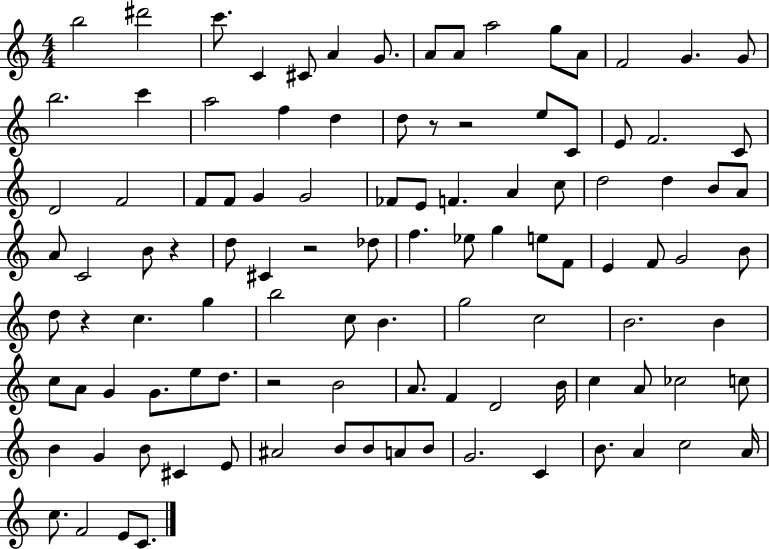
X:1
T:
M:4/4
L:1/8
K:C
b4 ^d'4 | c'3/2 C2 ^C A2 G3/2 | A A a4 g A | F4 G3 G |
b6 c'2 | a4 f2 d2 | d z z4 e C | E F6 C |
D4 F4 | F F G2 G4 | _F E =F3 A2 c | d4 d2 B A |
A C4 B z2 | d ^C2 z4 _d | f3 _e g2 =e F | E2 F G4 B |
d z2 c3 g2 | b4 c B3 | g4 c4 | B6 B2 |
c A G2 G3/2 e d3/2 | z4 B4 | A3/2 F2 D4 B/2 | c2 A _c4 =c |
B2 G2 B ^C2 E | ^A4 B B =A B | G6 C2 | B3/2 A2 c4 A/2 |
c3/2 F4 E C3/2 |]